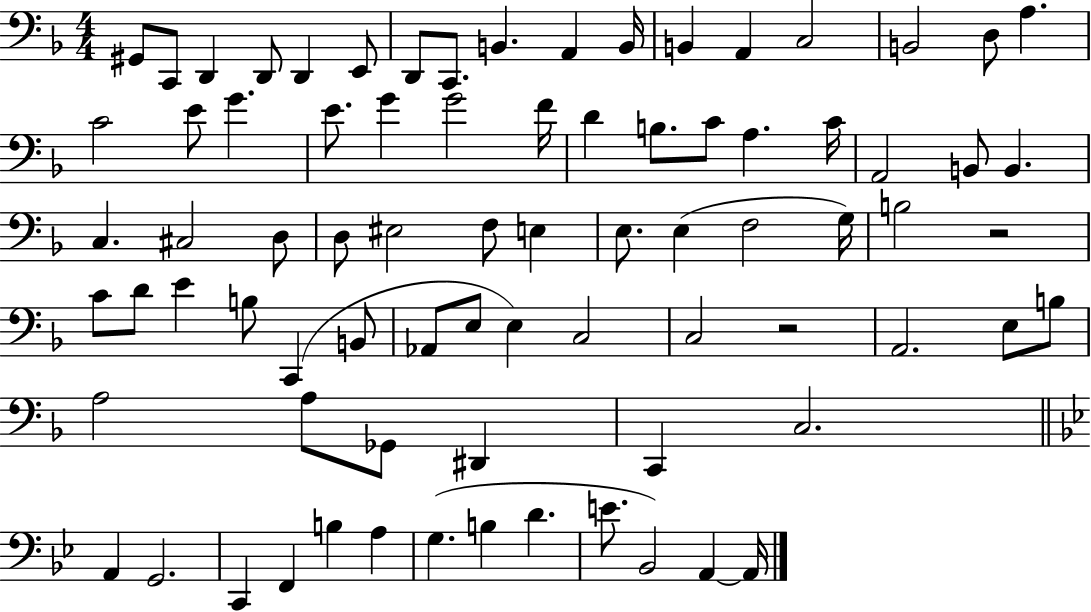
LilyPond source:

{
  \clef bass
  \numericTimeSignature
  \time 4/4
  \key f \major
  gis,8 c,8 d,4 d,8 d,4 e,8 | d,8 c,8. b,4. a,4 b,16 | b,4 a,4 c2 | b,2 d8 a4. | \break c'2 e'8 g'4. | e'8. g'4 g'2 f'16 | d'4 b8. c'8 a4. c'16 | a,2 b,8 b,4. | \break c4. cis2 d8 | d8 eis2 f8 e4 | e8. e4( f2 g16) | b2 r2 | \break c'8 d'8 e'4 b8 c,4( b,8 | aes,8 e8 e4) c2 | c2 r2 | a,2. e8 b8 | \break a2 a8 ges,8 dis,4 | c,4 c2. | \bar "||" \break \key g \minor a,4 g,2. | c,4 f,4 b4 a4 | g4.( b4 d'4. | e'8. bes,2) a,4~ a,16 | \break \bar "|."
}